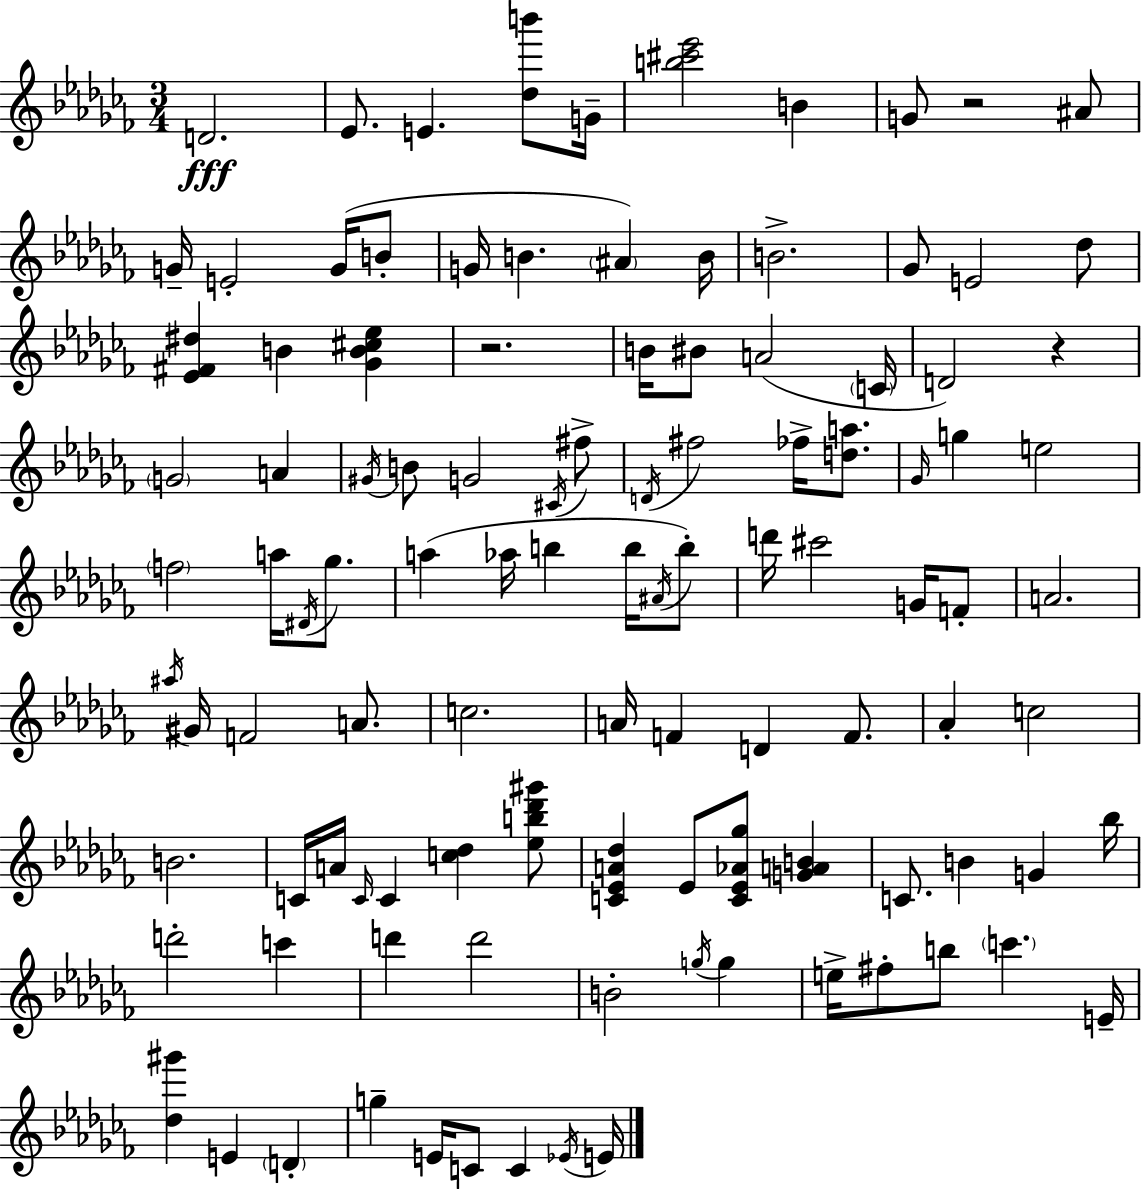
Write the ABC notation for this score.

X:1
T:
M:3/4
L:1/8
K:Abm
!fff!=D6 | E3/2 =E3 [d=b'] !tenuto!=G/2 | [=b^c'e']4 =B2 | =G z4 ^A |
!tenuto!=G/2 .=E4 (=G/2 .=B | =G/2 =B3 ^A2) =B/2 | !accent!=B6 | G =E4 d |
[E^F^d]2 =B2 [G=B^ce]2 | z6 | =B/2 ^B (=A4 =C/2 | =D4) z2 |
=G4 =A2 | {/^G/2} =B =G4 {/^C/2} !accent!^f | {/=D/2} ^f4 !accent!_f/2 [=d=a]3/2 | {G/2} =g2 =e4 |
=f4 =a/2 {/^D/2} g3/2 | (=a2 _a/2 =b2 =b/2 {/^A/2} .=b) | =d'/2 ^c'4 =G/2 .=F | =A6 |
{/^a/2} ^G/2 =F4 =A3/2 | =c6 | =A/2 =F2 =D2 =F3/2 | .A2 =c4 |
=B6 | =C/2 =A/2 {=C/2} =C2 [=cd]2 [e=bd'^g'] | [=CE=Ad]2 E [=CE_Ag] [=G=A=B]2 | =C3/2 =B2 =G2 _b/2 |
.=d'4 =c'2 | =d'2 =d'4 | .=B4 {/=g/2} =g2 | !accent!=e/2 .^f =b =c'3 !tenuto!=E/2 |
[d^g']2 =E2 .=D2 | !tenuto!=g2 =E/2 =C =C2 {/_E/2} =E/2 |]